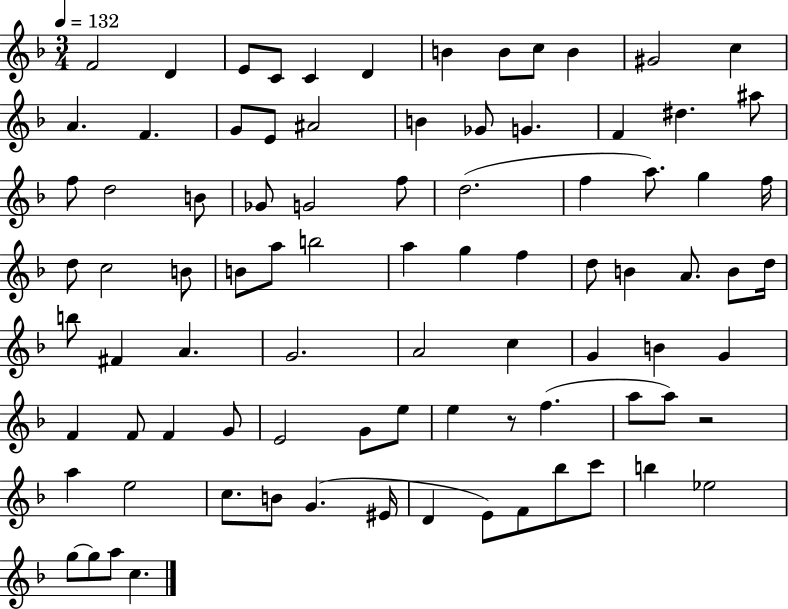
{
  \clef treble
  \numericTimeSignature
  \time 3/4
  \key f \major
  \tempo 4 = 132
  f'2 d'4 | e'8 c'8 c'4 d'4 | b'4 b'8 c''8 b'4 | gis'2 c''4 | \break a'4. f'4. | g'8 e'8 ais'2 | b'4 ges'8 g'4. | f'4 dis''4. ais''8 | \break f''8 d''2 b'8 | ges'8 g'2 f''8 | d''2.( | f''4 a''8.) g''4 f''16 | \break d''8 c''2 b'8 | b'8 a''8 b''2 | a''4 g''4 f''4 | d''8 b'4 a'8. b'8 d''16 | \break b''8 fis'4 a'4. | g'2. | a'2 c''4 | g'4 b'4 g'4 | \break f'4 f'8 f'4 g'8 | e'2 g'8 e''8 | e''4 r8 f''4.( | a''8 a''8) r2 | \break a''4 e''2 | c''8. b'8 g'4.( eis'16 | d'4 e'8) f'8 bes''8 c'''8 | b''4 ees''2 | \break g''8~ g''8 a''8 c''4. | \bar "|."
}